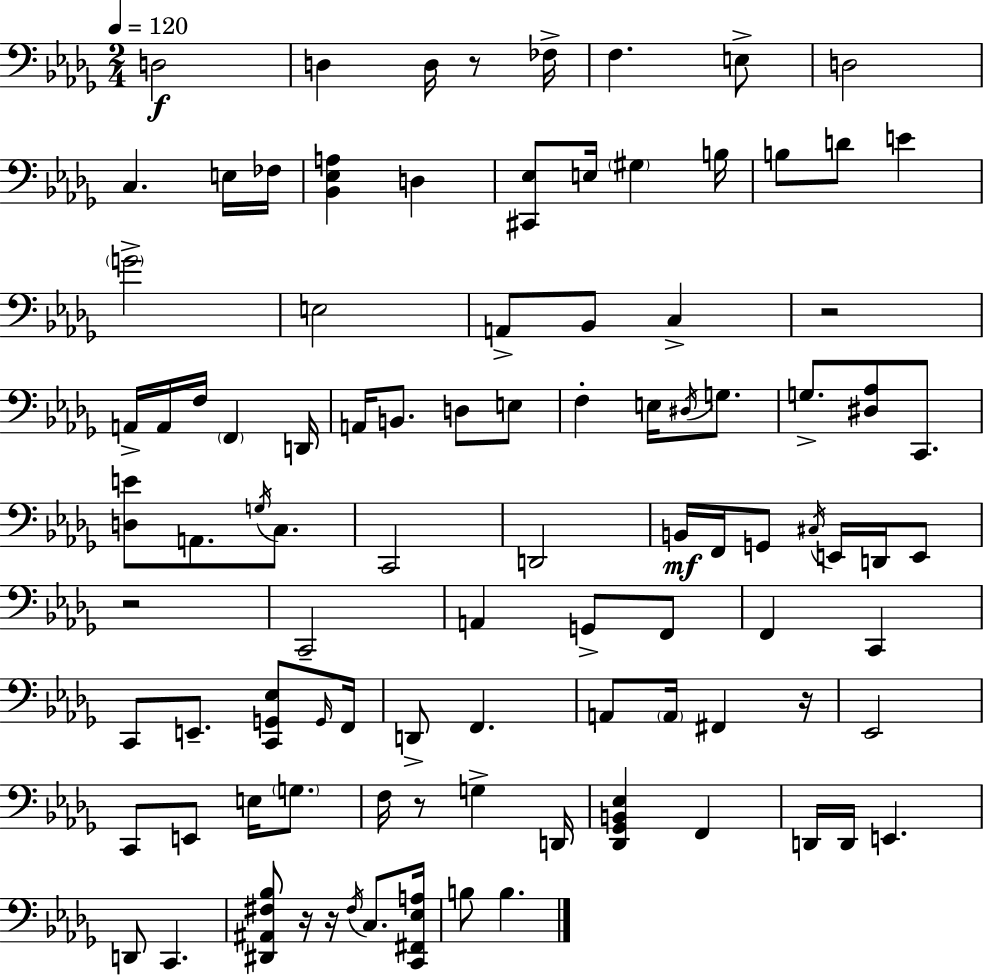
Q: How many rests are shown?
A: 7